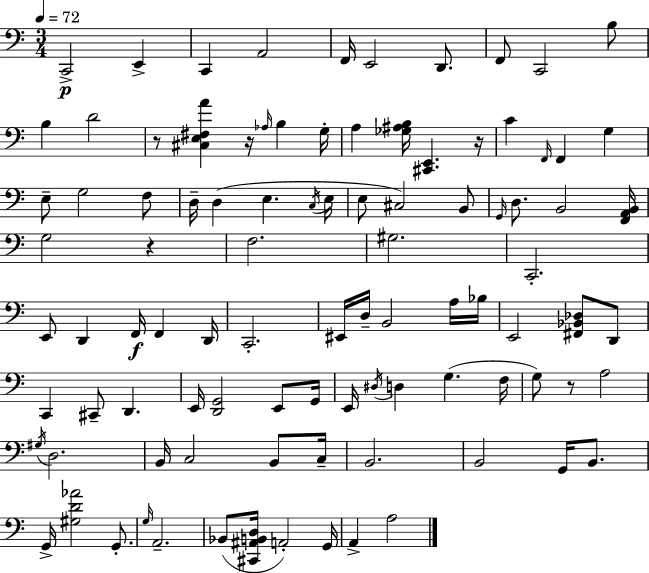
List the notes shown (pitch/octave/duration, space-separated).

C2/h E2/q C2/q A2/h F2/s E2/h D2/e. F2/e C2/h B3/e B3/q D4/h R/e [C#3,E3,F#3,A4]/q R/s {Ab3/s} B3/q G3/s A3/q [Gb3,A#3,B3]/s [C#2,E2]/q. R/s C4/q {F2/s} F2/q G3/q E3/e G3/h F3/e D3/s D3/q E3/q. {C3/s} E3/s E3/e C#3/h B2/e {G2/s} D3/e. B2/h [F2,A2,B2]/s G3/h R/q F3/h. G#3/h. C2/h. E2/e D2/q F2/s F2/q D2/s C2/h. E#2/s D3/s B2/h A3/s Bb3/s E2/h [F#2,Bb2,Db3]/e D2/e C2/q C#2/e D2/q. E2/s [D2,G2]/h E2/e G2/s E2/s {D#3/s} D3/q G3/q. F3/s G3/e R/e A3/h {G#3/s} D3/h. B2/s C3/h B2/e C3/s B2/h. B2/h G2/s B2/e. G2/s [G#3,D4,Ab4]/h G2/e. {G3/s} A2/h. Bb2/e [C#2,A#2,B2,D3]/s A2/h G2/s A2/q A3/h